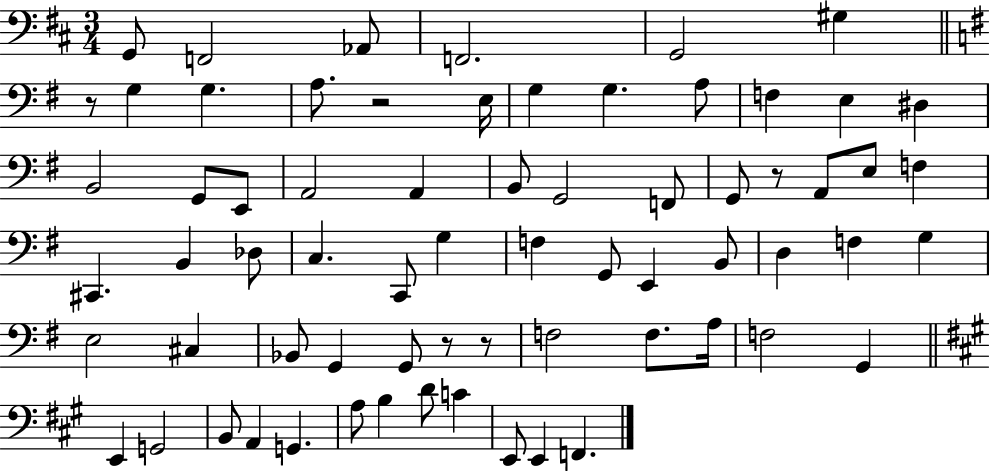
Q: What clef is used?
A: bass